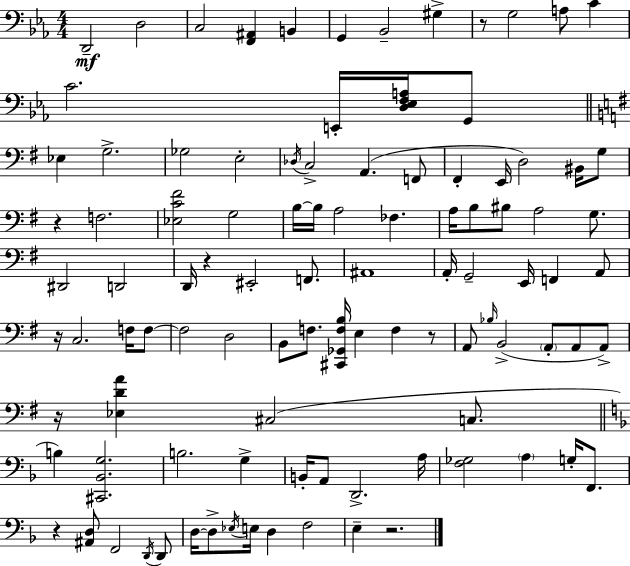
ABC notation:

X:1
T:
M:4/4
L:1/8
K:Eb clef=bass
!mf!!tenuto!D,,4 D,4 | C,4 [F,,^A,,]2 =B,,2 | G,,2 !tenuto!B,,4 !accent!^G,2 | z G,4 =A, C2 |
C6 .=E,,/2 [D,_E,F,=A,]/2 G,, ||
K:Em clef=bass
_E,2 !accent!G,6 | _G,4 .E,4 | {/_D,/2} !accent!C,4 (A,,3 =F,, | .F,,2 E,,/2 D,4) ^B,,/2 G, |
z2 =F,6 | [_E,CF]4 G,4 | B,/2- B,/2 A,4 _F,3 | A,/2 B, ^B, A,4 G,3/2 |
^D,,4 =D,,4 | D,,/2 z2 .^E,,4 =F,,3/2 | ^A,,8 | .A,,/2 !tenuto!G,,4 E,,/2 =F,,2 A,, |
z/2 C,6 =F,/2 =F,- | =F,4 D,4 | B,, =F,3/2 [^C,,_G,,=F,B,]/2 E,2 =F,2 z | A,, {_B,/2} (!accent!=B,,4 .A,, A,, !accent!A,,) |
z/2 [_E,DA]2 (^C,4 =C,3/2 ||
K:F clef=bass
=B,2) [^C,,_B,,G,]6 | =B,6 !accent!G,2 | .=B,,/2 A,, !accent!D,,6 A,/2 | [F,_G,]4 A,2 .=G,/2 F,,3/2 |
z2 [^A,,D,] F,,4 {/D,,/2} D,, | D,/2- !accent!D, {/_E,/2} =E,/2 D,2 F,4 | !tenuto!E,2 z6 |]